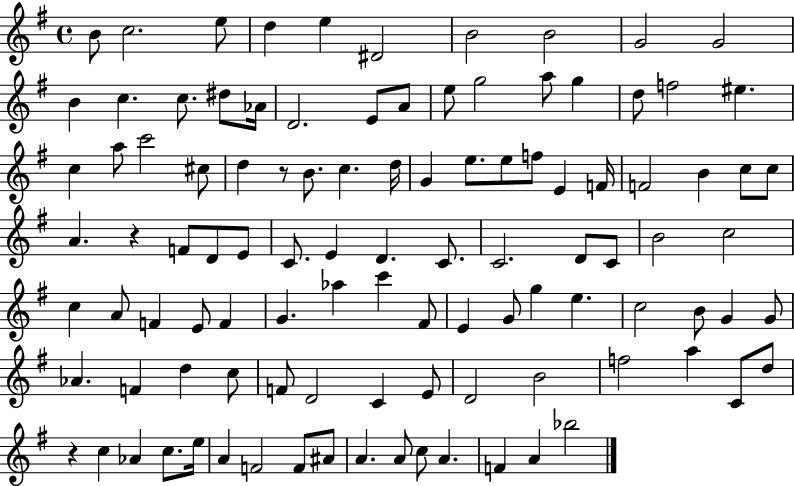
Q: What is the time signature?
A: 4/4